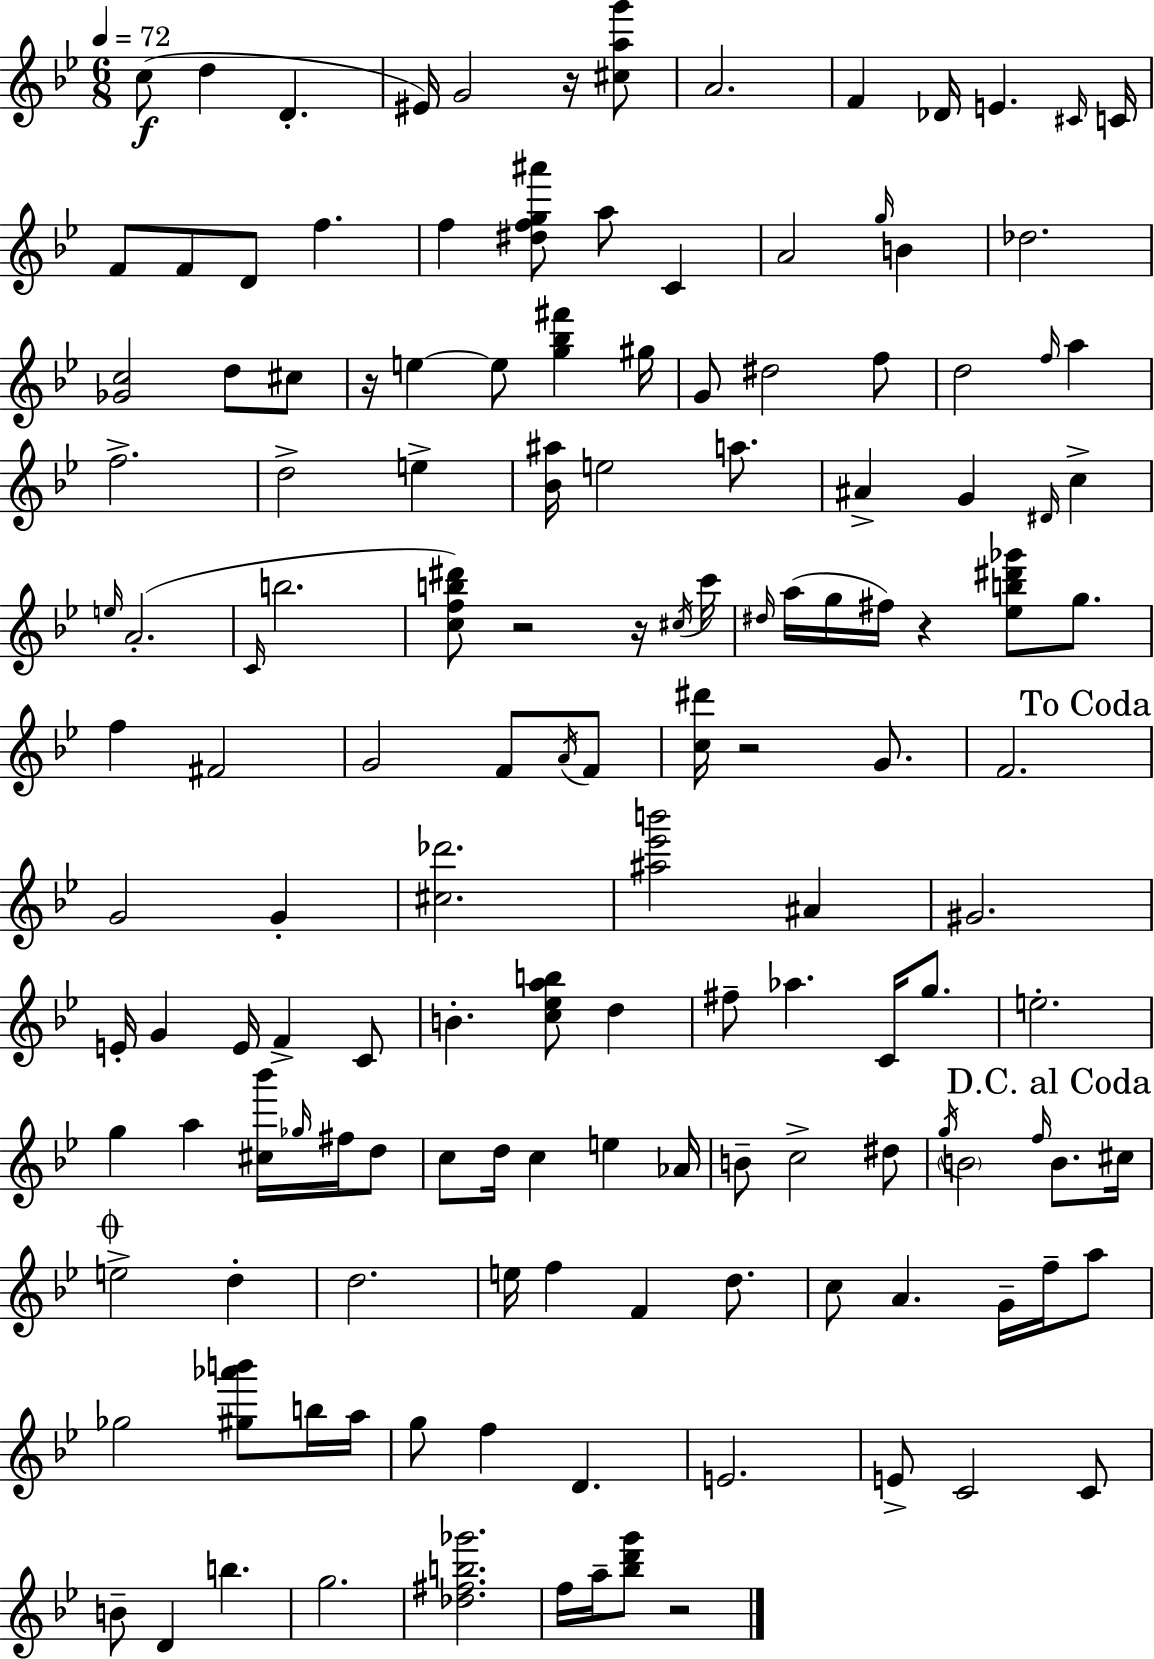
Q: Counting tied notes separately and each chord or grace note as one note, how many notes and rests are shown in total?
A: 145